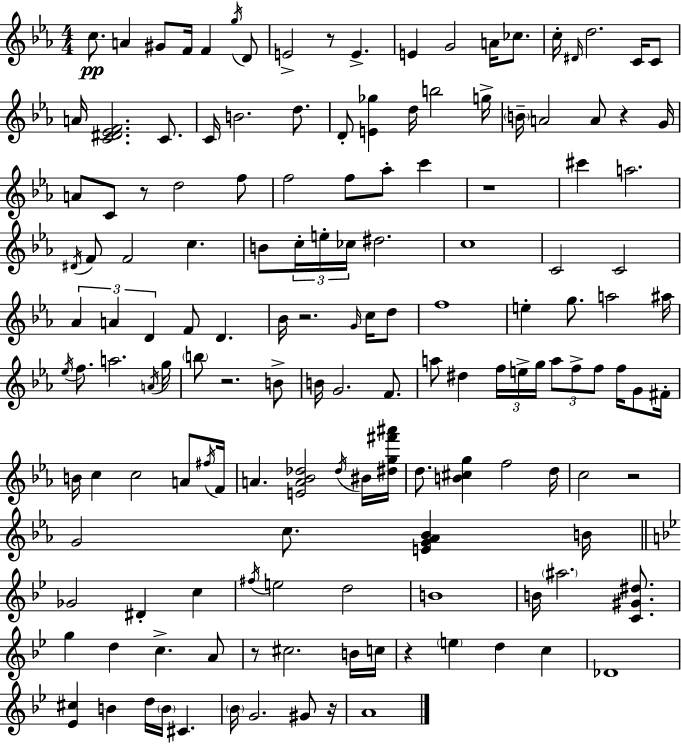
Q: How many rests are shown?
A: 10